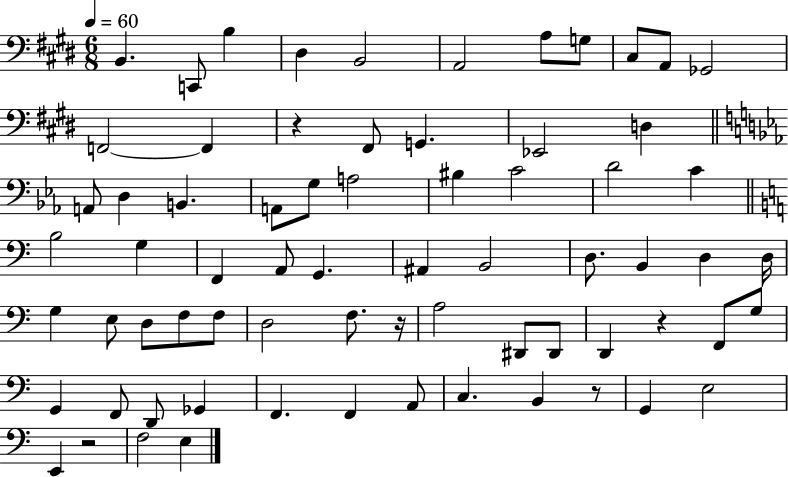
X:1
T:
M:6/8
L:1/8
Q:1/4=60
K:E clef=bass
B,,3 =C,, B,2 | D,2 B,,4 | A,,4 A, =G, | C, A,, _G,,4 |
=F,,4- =F,,2 | z2 F,, =G,,3 | _E,,4 =D,2 ||
K:Eb clef=bass
=A,, D,2 =B,,3 | =A,, G, =A,4 | ^B,2 C4 | D4 C2 ||
K:C clef=bass
B,4 G,2 | F,,2 A,, G,,3 | ^A,,2 B,,4 | D,3/2 B,,2 D,2 D,/2 |
G,2 E, D, F, F, | D,4 F,3/2 z/2 | A,4 ^D,, ^D,, | D,,2 z2 F,, G, |
G,,2 F,, D,, _G,,2 | F,,3 F,,2 A,, | C,3 B,,2 z | G,,2 E,4 |
E,,2 z4 | F,4 E,2 |]